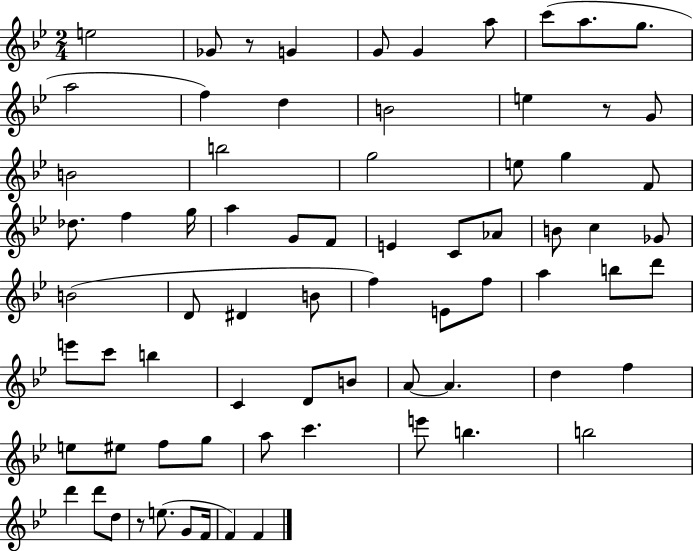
E5/h Gb4/e R/e G4/q G4/e G4/q A5/e C6/e A5/e. G5/e. A5/h F5/q D5/q B4/h E5/q R/e G4/e B4/h B5/h G5/h E5/e G5/q F4/e Db5/e. F5/q G5/s A5/q G4/e F4/e E4/q C4/e Ab4/e B4/e C5/q Gb4/e B4/h D4/e D#4/q B4/e F5/q E4/e F5/e A5/q B5/e D6/e E6/e C6/e B5/q C4/q D4/e B4/e A4/e A4/q. D5/q F5/q E5/e E#5/e F5/e G5/e A5/e C6/q. E6/e B5/q. B5/h D6/q D6/e D5/e R/e E5/e. G4/e F4/s F4/q F4/q